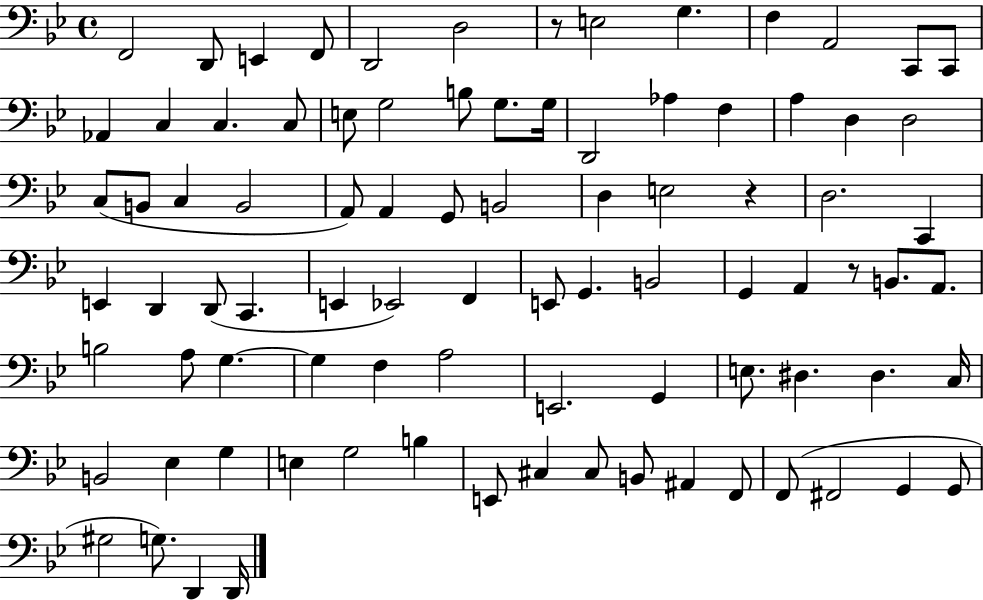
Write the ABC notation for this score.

X:1
T:
M:C
L:1/8
K:Bb clef=bass
F,,4 D,, =E,,2 F,, | D,,4 D,4 | z =E,4 G,3 | F,2 A,,4 C,, C,, |
_A,,2 C,2 C,3 C, | =E, G,4 =B, G,3/2 G,/2 | D,,4 _A,2 F,2 | A,2 D,2 D,4 |
(C, =B,, C,2 =B,,4 | A,,) A,,2 G,, =B,,4 | D,2 =E,4 z2 | D,6 C,,2 |
=E,,2 D,,2 (D,, C,,3 | =E,,2 _E,,4) F,,2 | =E,, G,,3 =B,,4 | G,,2 A,,2 z =B,,3/2 A,,3/2 |
=B,4 A, G,3- | G,2 F,2 A,4 | =E,,6 G,,2 | =E,3/2 ^D,3 ^D,3 C,/2 |
=B,,4 E,2 G,2 | =E,2 G,4 =B,2 | =E,, ^C,2 ^C, =B,, ^A,,2 F,, | (F,, ^F,,4 G,,2 G,, |
^G,4 =G,3/2) D,,2 D,,/2 |]